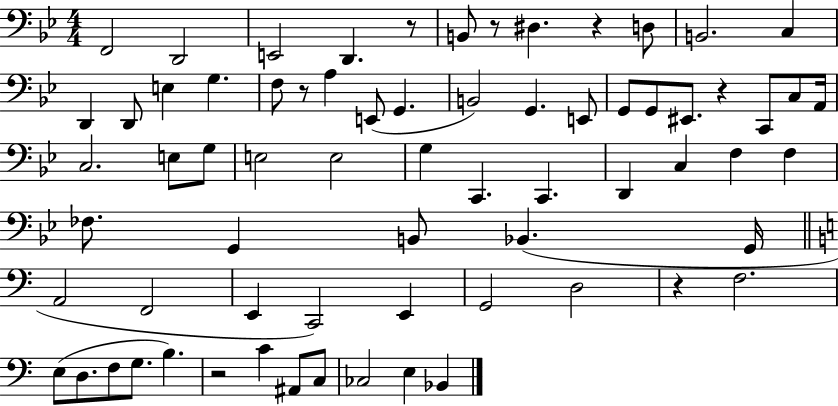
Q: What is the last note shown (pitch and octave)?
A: Bb2